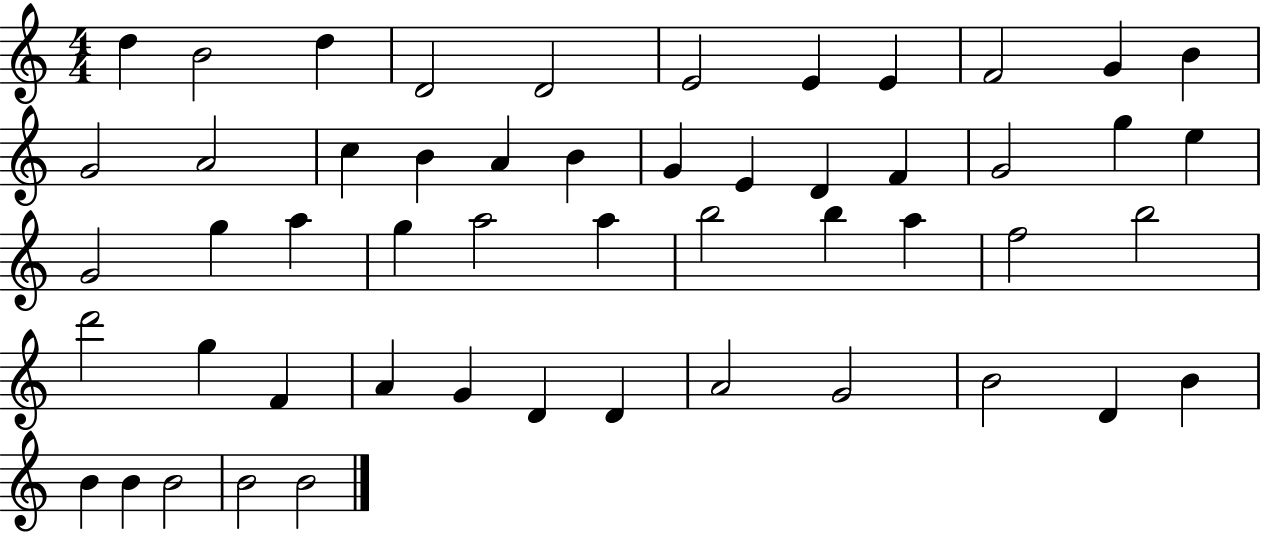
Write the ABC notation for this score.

X:1
T:
M:4/4
L:1/8
K:C
d2 B4 d2 | D4 D4 | E4 E2 E2 | F4 G2 B2 |
G4 A4 | c2 B2 A2 B2 | G2 E2 D2 F2 | G4 g2 e2 |
G4 g2 a2 | g2 a4 a2 | b4 b2 a2 | f4 b4 |
d'4 g2 F2 | A2 G2 D2 D2 | A4 G4 | B4 D2 B2 |
B2 B2 B4 | B4 B4 |]